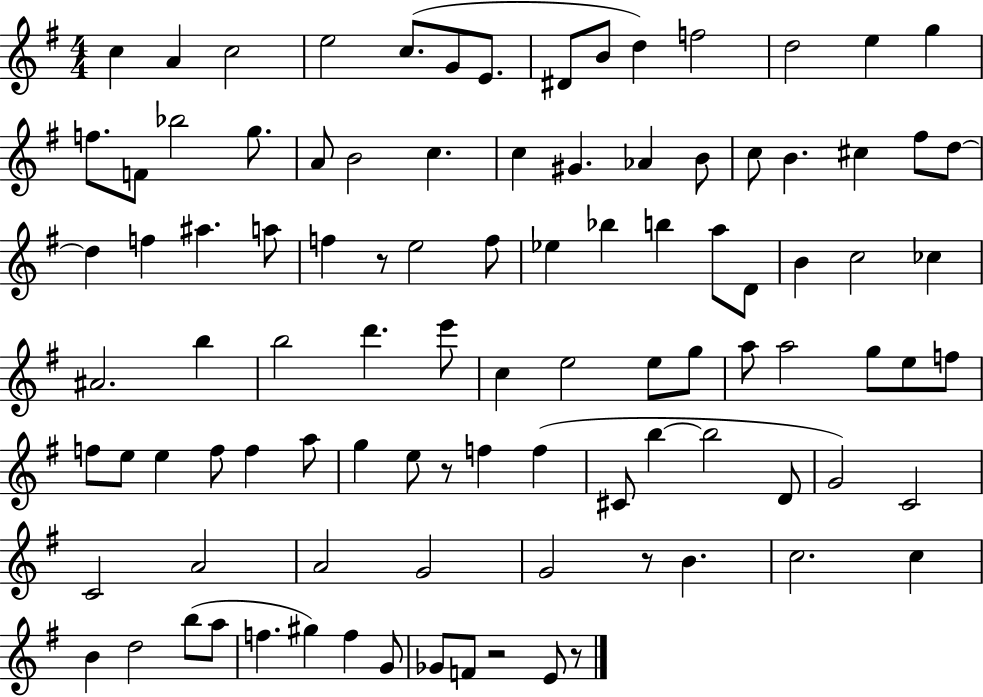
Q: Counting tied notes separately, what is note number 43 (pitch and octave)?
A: B4